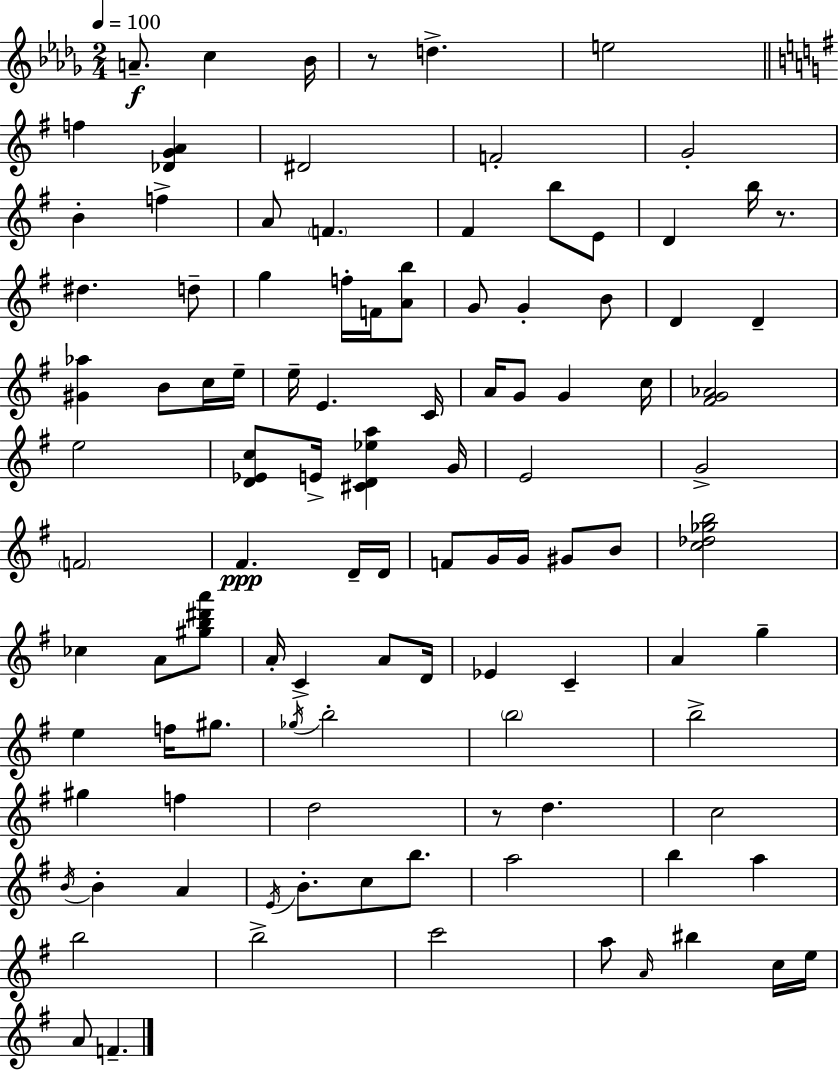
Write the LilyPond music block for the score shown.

{
  \clef treble
  \numericTimeSignature
  \time 2/4
  \key bes \minor
  \tempo 4 = 100
  a'8.--\f c''4 bes'16 | r8 d''4.-> | e''2 | \bar "||" \break \key e \minor f''4 <des' g' a'>4 | dis'2 | f'2-. | g'2-. | \break b'4-. f''4-> | a'8 \parenthesize f'4. | fis'4 b''8 e'8 | d'4 b''16 r8. | \break dis''4. d''8-- | g''4 f''16-. f'16 <a' b''>8 | g'8 g'4-. b'8 | d'4 d'4-- | \break <gis' aes''>4 b'8 c''16 e''16-- | e''16-- e'4. c'16 | a'16 g'8 g'4 c''16 | <fis' g' aes'>2 | \break e''2 | <d' ees' c''>8 e'16-> <cis' d' ees'' a''>4 g'16 | e'2 | g'2-> | \break \parenthesize f'2 | fis'4.\ppp d'16-- d'16 | f'8 g'16 g'16 gis'8 b'8 | <c'' des'' ges'' b''>2 | \break ces''4 a'8 <gis'' b'' dis''' a'''>8 | a'16-. c'4-> a'8 d'16 | ees'4 c'4-- | a'4 g''4-- | \break e''4 f''16 gis''8. | \acciaccatura { ges''16 } b''2-. | \parenthesize b''2 | b''2-> | \break gis''4 f''4 | d''2 | r8 d''4. | c''2 | \break \acciaccatura { b'16 } b'4-. a'4 | \acciaccatura { e'16 } b'8.-. c''8 b''8. | a''2 | b''4 a''4 | \break b''2 | b''2-> | c'''2 | a''8 \grace { a'16 } bis''4 c''16 e''16 | \break a'8 f'4.-- | \bar "|."
}